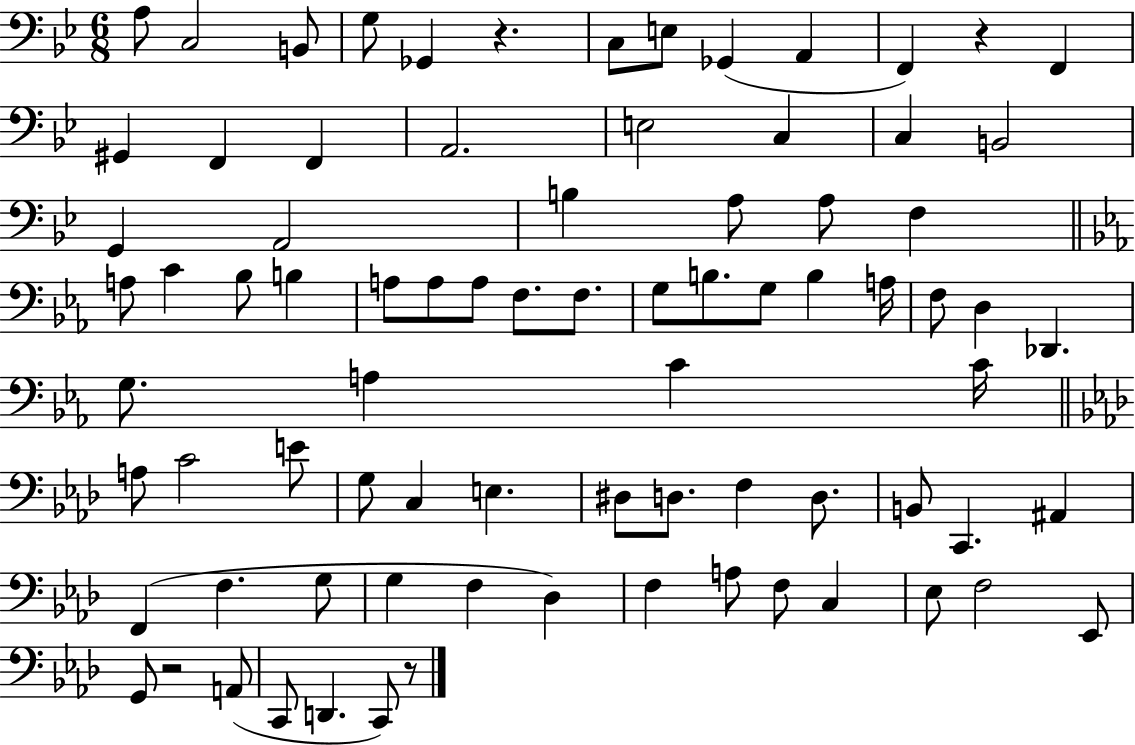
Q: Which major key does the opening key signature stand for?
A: Bb major